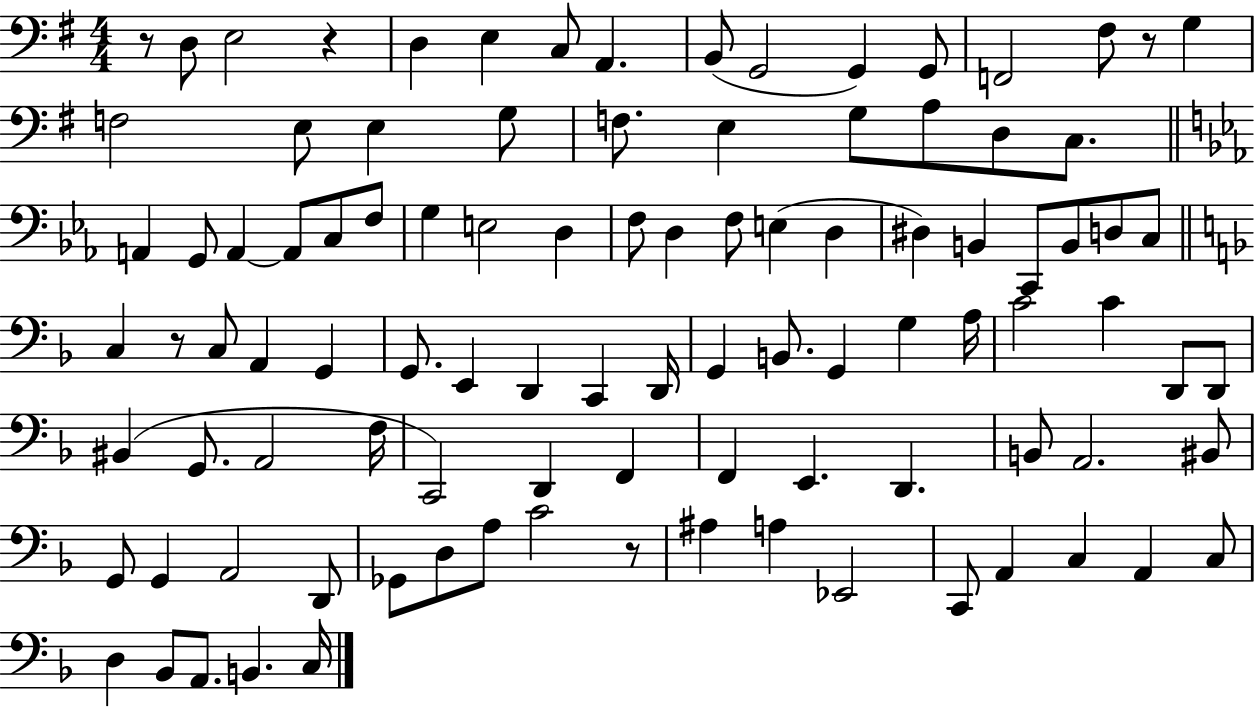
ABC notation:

X:1
T:
M:4/4
L:1/8
K:G clef=bass
z D, E,4 z2 | D,2 E,2 C, A,,3 | (B,, G,,4 G,,2) G,, | =F,,4 ^F, z G,2 |
=F,4 E, E,2 G, | =F,3/2 E,2 G, A, D, C,3/2 ||
K:Eb clef=bass
=A,,2 G,, =A,,2- =A,, C, F, | G,2 =E,4 D,2 | F, D,2 F, (=E,2 D,2 | ^D,2) =B,,2 C,, =B,, =D, C, ||
K:F clef=bass
C,2 z C, A,,2 G,,2 | G,,3/2 E,,2 D,,2 C,,2 D,,/2 | G,,2 =B,,3/2 G,,2 G,2 A,/2 | C4 C2 D,, D,, |
(^B,,2 G,,3/2 A,,4 F,/2 | C,,4) D,,2 F,,2 | F,,2 E,,3 D,,3 | =B,, A,,6 ^B,, |
G,, G,,2 A,,4 D,, | _G,, D, A, C4 z | ^A,2 =A,2 _E,,4 | C,, A,,2 C,2 A,,2 C, |
D,2 B,, A,,3/2 =B,,3 C,/2 |]